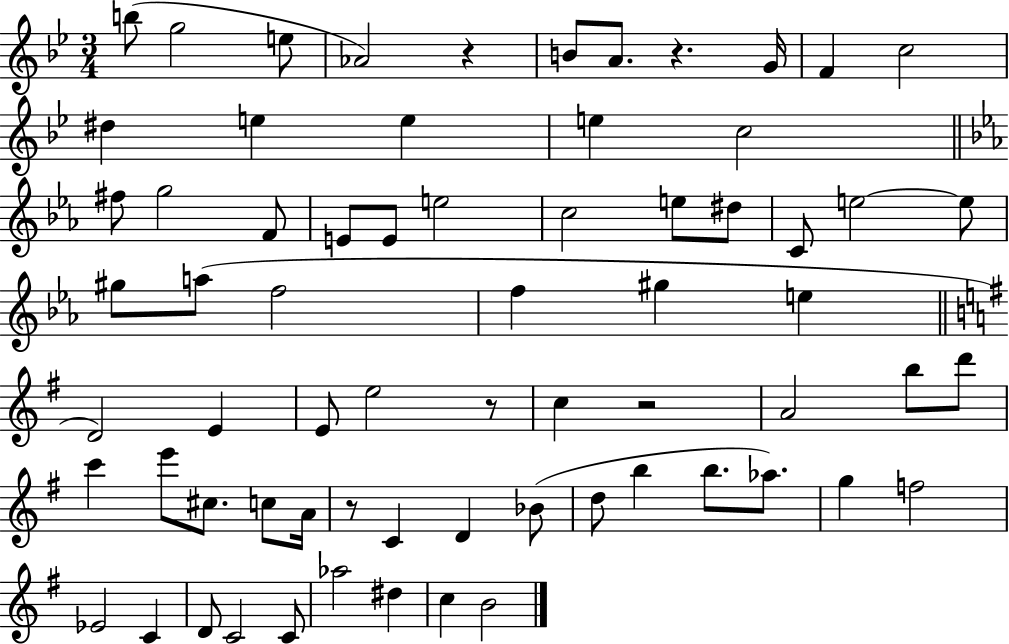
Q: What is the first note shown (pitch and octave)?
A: B5